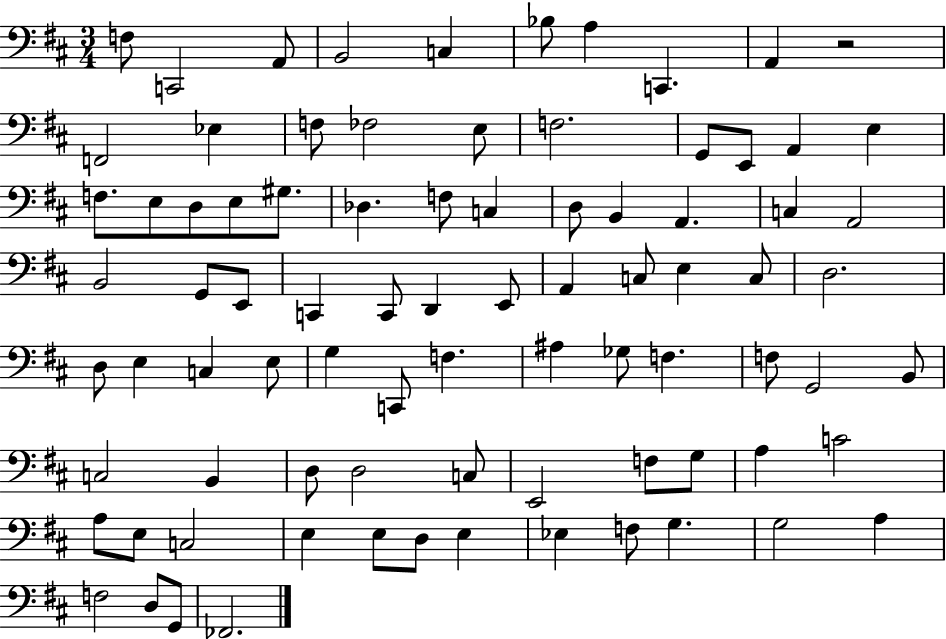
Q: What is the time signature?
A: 3/4